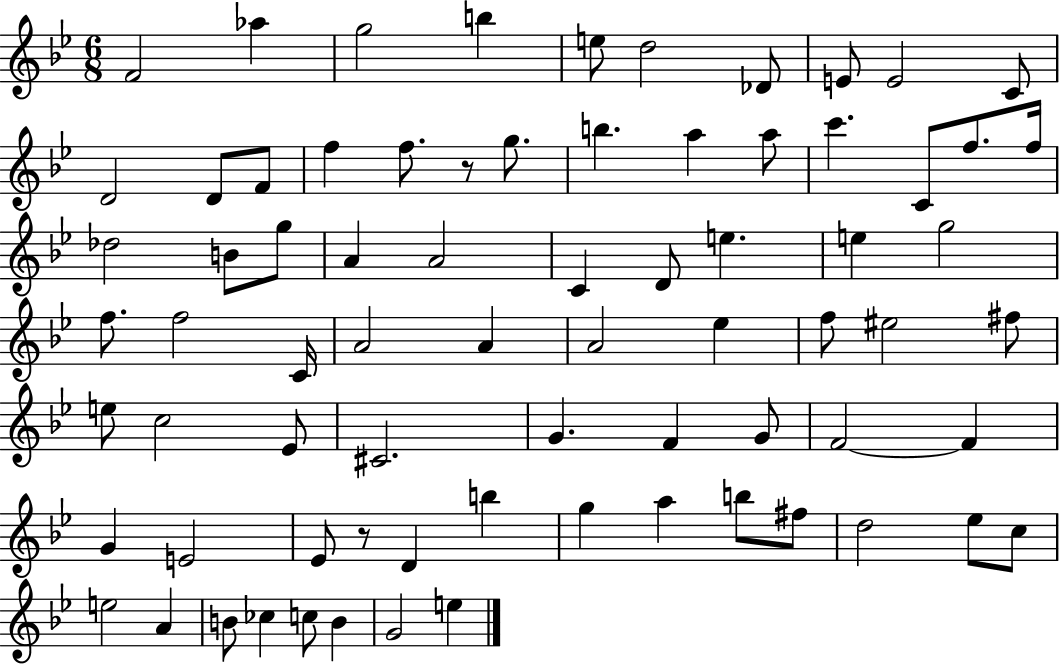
{
  \clef treble
  \numericTimeSignature
  \time 6/8
  \key bes \major
  f'2 aes''4 | g''2 b''4 | e''8 d''2 des'8 | e'8 e'2 c'8 | \break d'2 d'8 f'8 | f''4 f''8. r8 g''8. | b''4. a''4 a''8 | c'''4. c'8 f''8. f''16 | \break des''2 b'8 g''8 | a'4 a'2 | c'4 d'8 e''4. | e''4 g''2 | \break f''8. f''2 c'16 | a'2 a'4 | a'2 ees''4 | f''8 eis''2 fis''8 | \break e''8 c''2 ees'8 | cis'2. | g'4. f'4 g'8 | f'2~ f'4 | \break g'4 e'2 | ees'8 r8 d'4 b''4 | g''4 a''4 b''8 fis''8 | d''2 ees''8 c''8 | \break e''2 a'4 | b'8 ces''4 c''8 b'4 | g'2 e''4 | \bar "|."
}